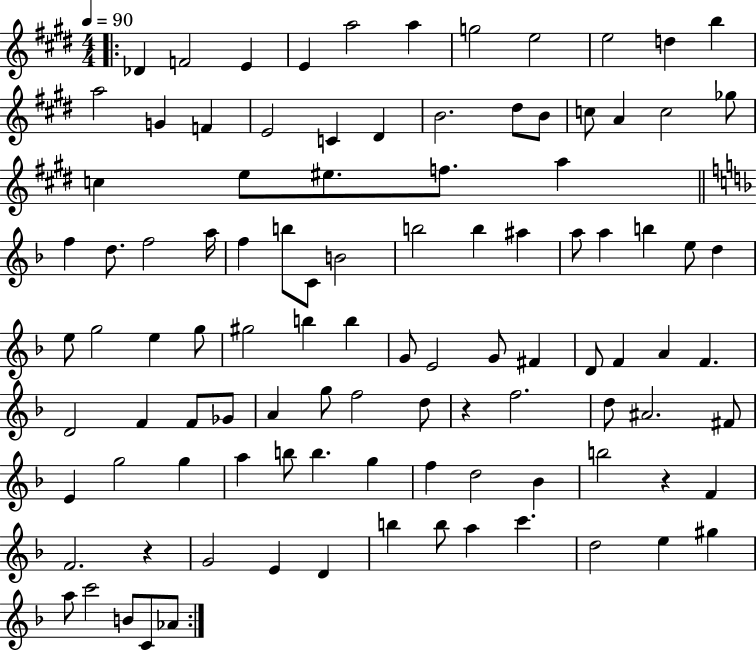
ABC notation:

X:1
T:
M:4/4
L:1/8
Q:1/4=90
K:E
|: _D2 =F4 E2 | E2 a4 a2 | =g4 e4 | e4 =d2 b2 |
a4 =G2 =F2 | E4 =C2 D2 | B6 d B | =c A2 =c4 _g |
=c2 e ^e3/2 =f3/2 a2 ||
K:F
f2 d3/2 f4 a/2 | f2 =b C =B4 | =b4 =b2 ^a2 | a a2 =b2 e d2 |
e g4 e2 g | ^g4 =b2 =b2 | G E4 G ^F2 | D F2 A2 F3 |
D4 F2 F _G | A2 g f4 d | z2 f6 | d ^A6 ^F |
E2 g4 g2 | a2 =b =b3 g2 | f2 d4 B2 | =b4 z2 F2 |
F6 z2 | G4 E2 D2 | =b2 =b a2 c'3 | d4 e2 ^g2 |
a c'4 =B C _A :|